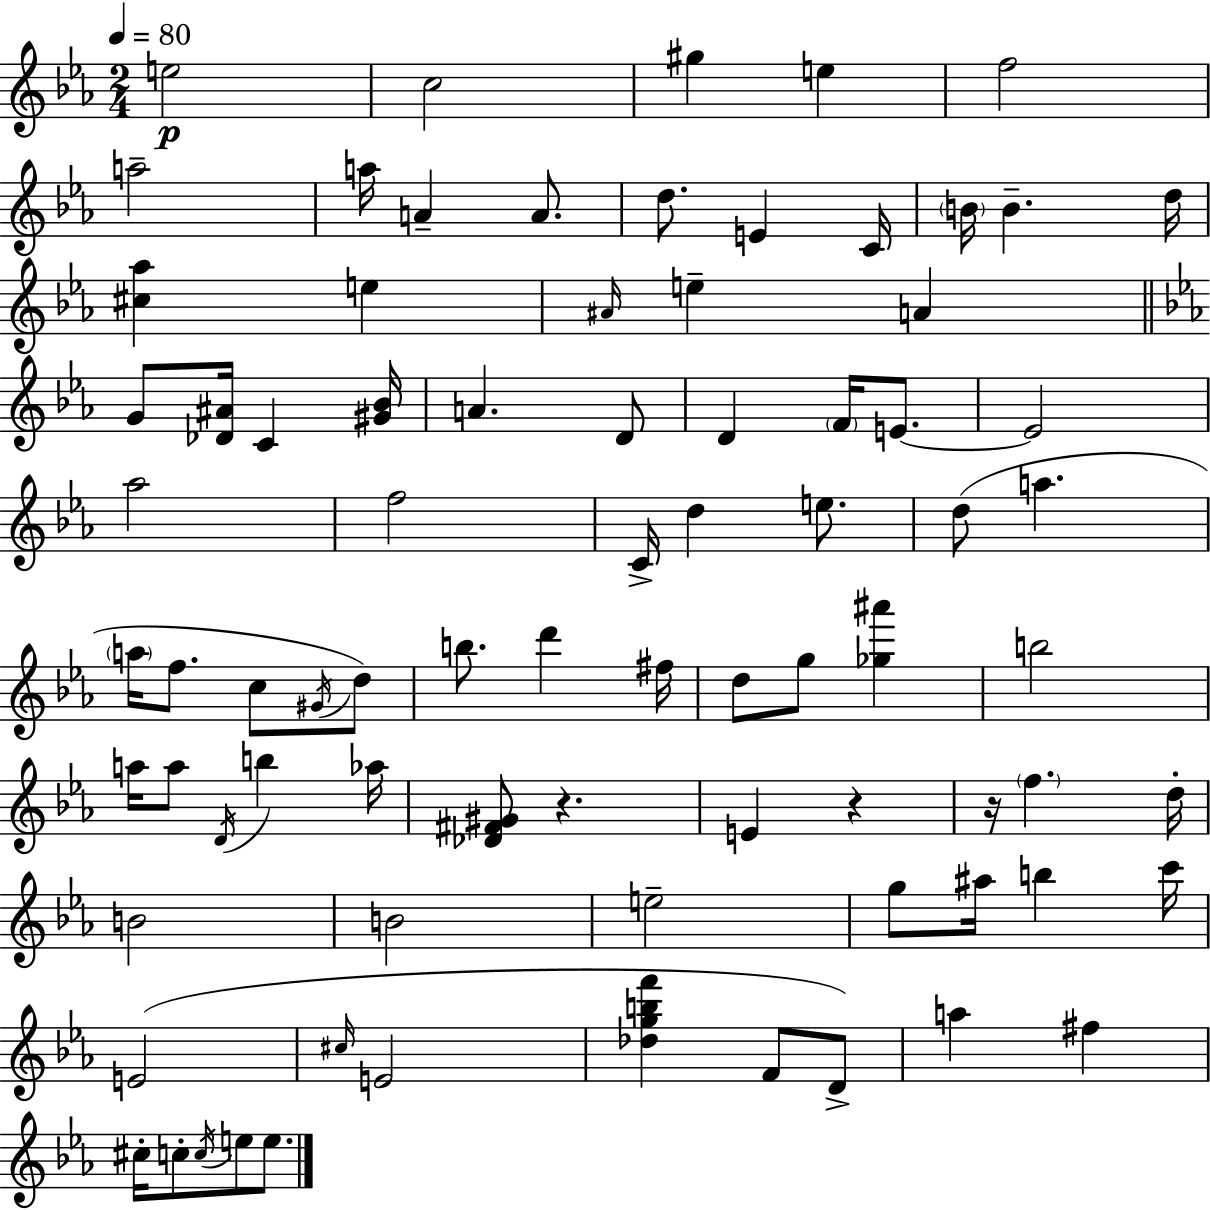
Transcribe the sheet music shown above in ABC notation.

X:1
T:
M:2/4
L:1/8
Q:1/4=80
K:Eb
!p!=e4 | c4 | ^g2 =e2 | f4 |
!tenuto!=a4 | =a/2 !tenuto!=A2 =A3/2 | d3/2 =E2 C/2 | =B/2 !tenuto!=B3 d/2 |
[^ca]2 =e2 | {^A/2} !tenuto!=e2 =A2 ||
K:Eb
G [_D^A]/2 C2 [^GB]/2 | =A3 D | D2 F/2 =E3/2- | =E4 |
a4 | f4 | !accent!C/2 d2 =e3/2 | (d =a3 |
=a/2 f3/2 c {/^G/2} d) | =b3/2 d'2 ^f/2 | d g [_g^a']2 | =b4 |
=a/2 =a {/D/2} =b2 _a/2 | [_D^F^G] z3 | =E2 z2 | z/2 f3 .d/2 |
=B4 | =B4 | !tenuto!=e4 | g ^a/2 =b2 c'/2 |
(=E4 | {^c/2} =E4 | [_dg=bf']2 F !accent!=D) | =a2 ^f2 |
.^c/2 .=c {/=c/2} =e =e3/2 |]